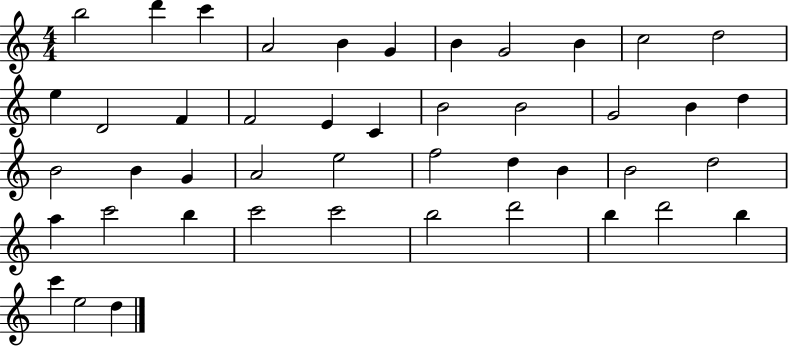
{
  \clef treble
  \numericTimeSignature
  \time 4/4
  \key c \major
  b''2 d'''4 c'''4 | a'2 b'4 g'4 | b'4 g'2 b'4 | c''2 d''2 | \break e''4 d'2 f'4 | f'2 e'4 c'4 | b'2 b'2 | g'2 b'4 d''4 | \break b'2 b'4 g'4 | a'2 e''2 | f''2 d''4 b'4 | b'2 d''2 | \break a''4 c'''2 b''4 | c'''2 c'''2 | b''2 d'''2 | b''4 d'''2 b''4 | \break c'''4 e''2 d''4 | \bar "|."
}